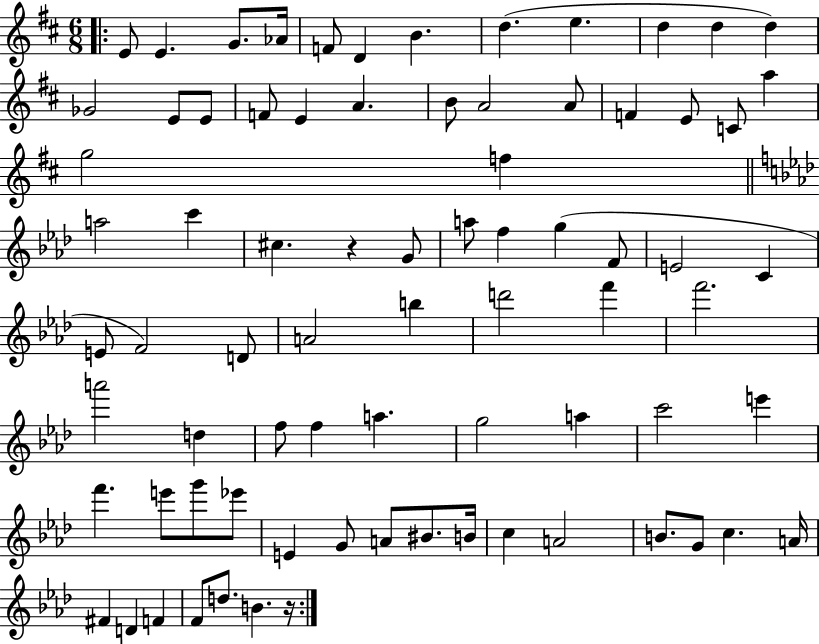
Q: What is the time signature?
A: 6/8